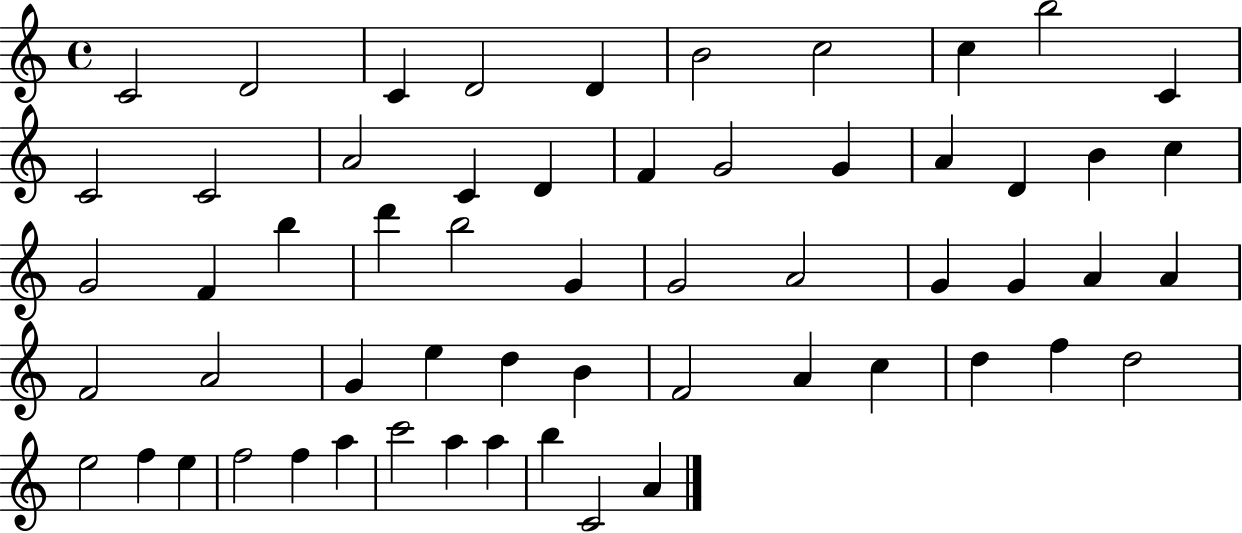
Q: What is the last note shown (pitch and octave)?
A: A4